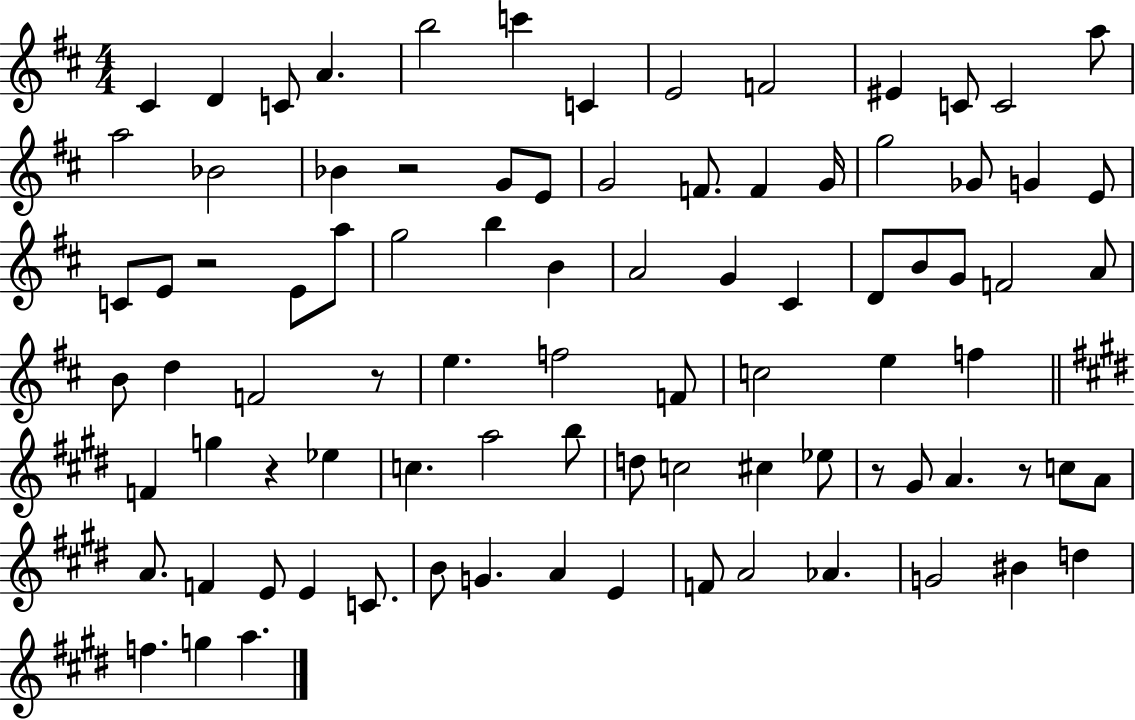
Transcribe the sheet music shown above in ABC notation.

X:1
T:
M:4/4
L:1/8
K:D
C2 D2 =C A3 | b4 =c'2 =C2 | E4 =F4 | ^E2 =C =C4 a |
a4 _B4 | _B2 z4 G E | G4 =F3/2 =F2 G/2 | g4 _G =G2 E |
=C E z4 E a | g4 b2 B2 | A4 G2 C2 | D B G =F4 A |
B d2 =F4 z | e3 =f4 =F | =c4 e2 =f2 ||
K:E
=F2 =g2 z2 _e2 | =c3 a4 b | =d =c4 ^c2 _e | z G A3 z =c A |
A3/2 =F2 E E2 =C3/2 | B =G3 A2 E2 | =F A4 _A3 | =G4 ^B2 =d2 |
=f3 =g2 a3 |]